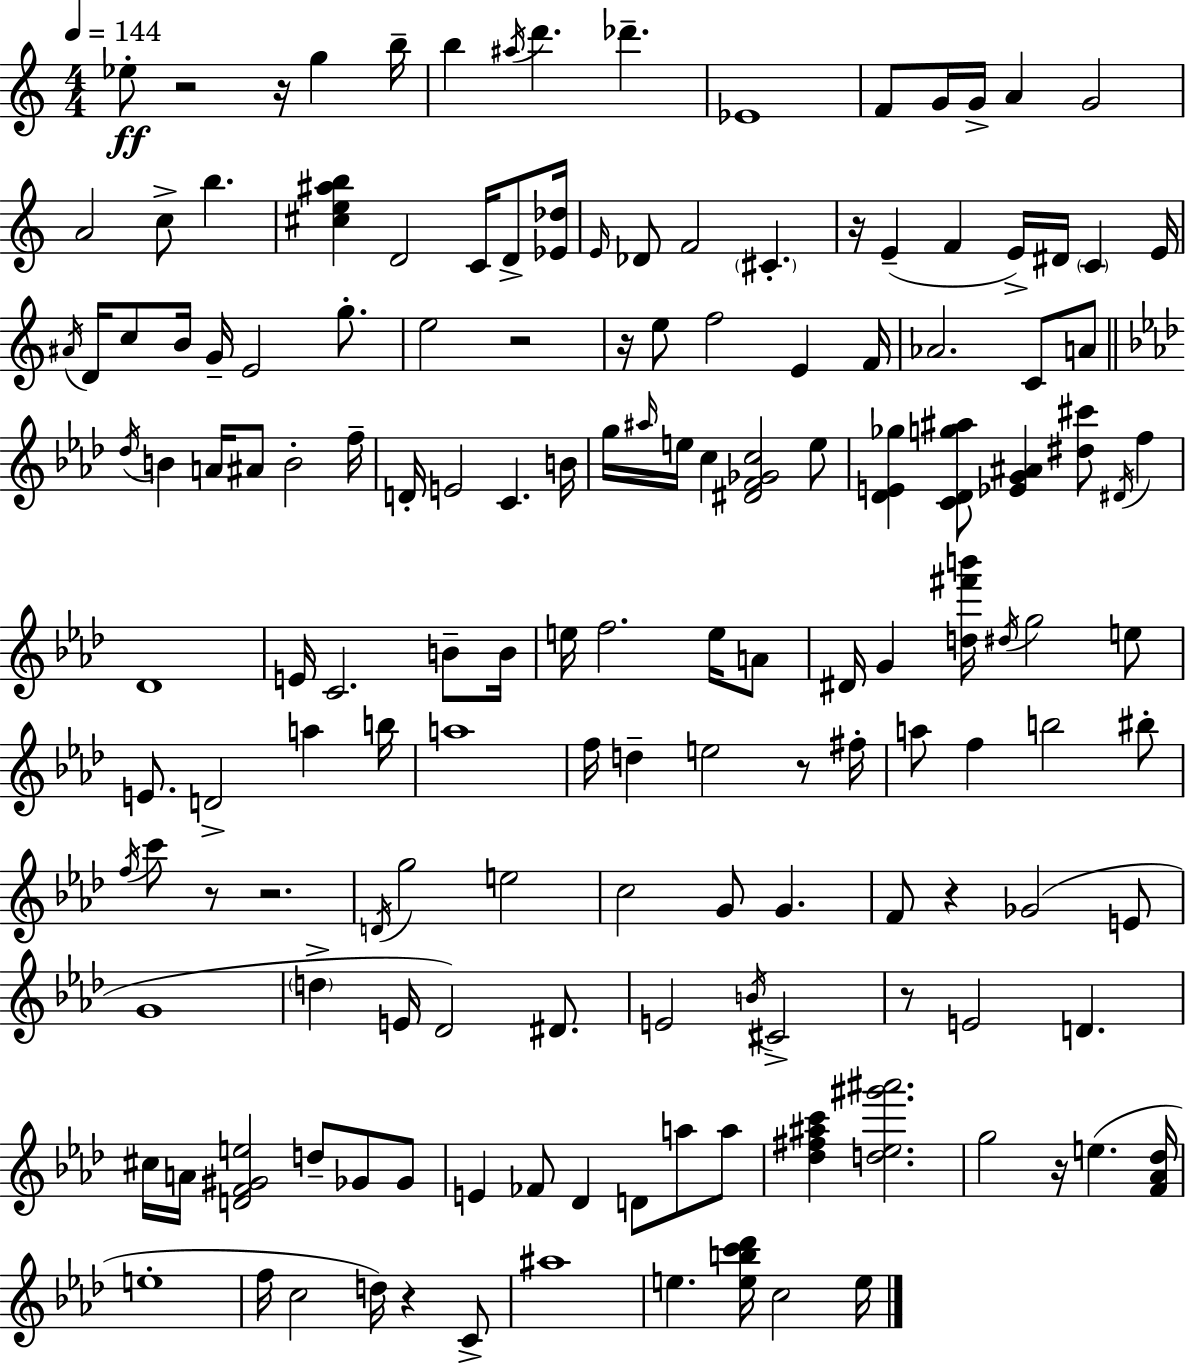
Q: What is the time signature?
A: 4/4